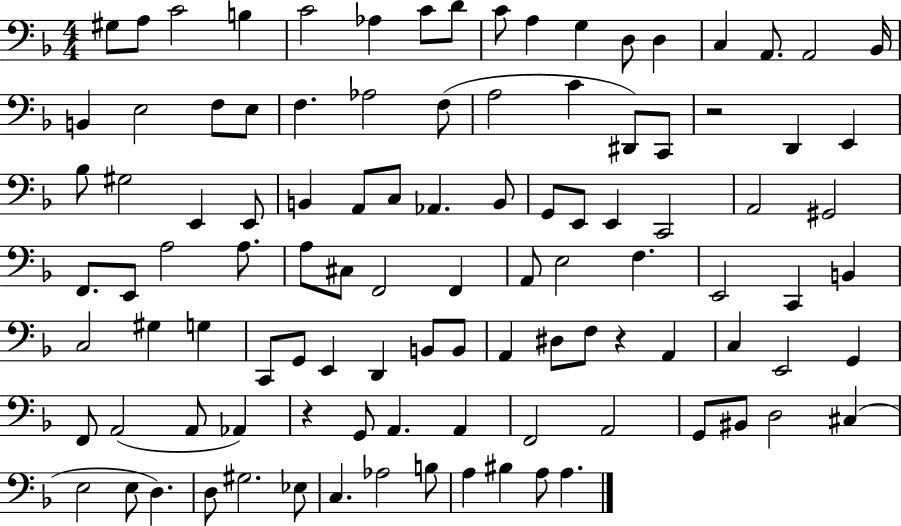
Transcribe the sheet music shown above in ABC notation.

X:1
T:
M:4/4
L:1/8
K:F clef=bass
^G, A, C4 =B,2 | C4 _A,2 C D | C A,2 G,2 D, D,2 | C,2 A,,3/2 A,,4 B,,/2 |
=B,,2 E,4 F, E, | F,3 _A,4 (F, | A,4 C2 ^D,,) C,, | z4 D,,2 E,,2 |
B, ^G,4 E,,2 E,, | =B,,2 A,, C, _A,,3 =B,, | G,, E,, E,,2 C,,4 | A,,4 ^G,,4 |
F,,3/2 E,, A,4 A,3/2 | A, ^C, F,,4 F,,2 | A,, E,4 F,3 | E,,4 C,,2 =B,,2 |
C,4 ^G,2 =G,2 | C,, G,, E,,2 D,,2 =B,, =B,, | A,,2 ^D, F, z2 A,,2 | C,2 E,,4 G,,2 |
F,, (A,,4 A,, _A,,2) | z2 G,, A,,3 A,,2 | F,,4 A,,4 | G,, ^B,, D,4 (^C,2 |
E,4 E, D,3) | D, ^G,6 _E, | C,3 _A,4 =B, | A,2 ^B,2 A, A,3 |]